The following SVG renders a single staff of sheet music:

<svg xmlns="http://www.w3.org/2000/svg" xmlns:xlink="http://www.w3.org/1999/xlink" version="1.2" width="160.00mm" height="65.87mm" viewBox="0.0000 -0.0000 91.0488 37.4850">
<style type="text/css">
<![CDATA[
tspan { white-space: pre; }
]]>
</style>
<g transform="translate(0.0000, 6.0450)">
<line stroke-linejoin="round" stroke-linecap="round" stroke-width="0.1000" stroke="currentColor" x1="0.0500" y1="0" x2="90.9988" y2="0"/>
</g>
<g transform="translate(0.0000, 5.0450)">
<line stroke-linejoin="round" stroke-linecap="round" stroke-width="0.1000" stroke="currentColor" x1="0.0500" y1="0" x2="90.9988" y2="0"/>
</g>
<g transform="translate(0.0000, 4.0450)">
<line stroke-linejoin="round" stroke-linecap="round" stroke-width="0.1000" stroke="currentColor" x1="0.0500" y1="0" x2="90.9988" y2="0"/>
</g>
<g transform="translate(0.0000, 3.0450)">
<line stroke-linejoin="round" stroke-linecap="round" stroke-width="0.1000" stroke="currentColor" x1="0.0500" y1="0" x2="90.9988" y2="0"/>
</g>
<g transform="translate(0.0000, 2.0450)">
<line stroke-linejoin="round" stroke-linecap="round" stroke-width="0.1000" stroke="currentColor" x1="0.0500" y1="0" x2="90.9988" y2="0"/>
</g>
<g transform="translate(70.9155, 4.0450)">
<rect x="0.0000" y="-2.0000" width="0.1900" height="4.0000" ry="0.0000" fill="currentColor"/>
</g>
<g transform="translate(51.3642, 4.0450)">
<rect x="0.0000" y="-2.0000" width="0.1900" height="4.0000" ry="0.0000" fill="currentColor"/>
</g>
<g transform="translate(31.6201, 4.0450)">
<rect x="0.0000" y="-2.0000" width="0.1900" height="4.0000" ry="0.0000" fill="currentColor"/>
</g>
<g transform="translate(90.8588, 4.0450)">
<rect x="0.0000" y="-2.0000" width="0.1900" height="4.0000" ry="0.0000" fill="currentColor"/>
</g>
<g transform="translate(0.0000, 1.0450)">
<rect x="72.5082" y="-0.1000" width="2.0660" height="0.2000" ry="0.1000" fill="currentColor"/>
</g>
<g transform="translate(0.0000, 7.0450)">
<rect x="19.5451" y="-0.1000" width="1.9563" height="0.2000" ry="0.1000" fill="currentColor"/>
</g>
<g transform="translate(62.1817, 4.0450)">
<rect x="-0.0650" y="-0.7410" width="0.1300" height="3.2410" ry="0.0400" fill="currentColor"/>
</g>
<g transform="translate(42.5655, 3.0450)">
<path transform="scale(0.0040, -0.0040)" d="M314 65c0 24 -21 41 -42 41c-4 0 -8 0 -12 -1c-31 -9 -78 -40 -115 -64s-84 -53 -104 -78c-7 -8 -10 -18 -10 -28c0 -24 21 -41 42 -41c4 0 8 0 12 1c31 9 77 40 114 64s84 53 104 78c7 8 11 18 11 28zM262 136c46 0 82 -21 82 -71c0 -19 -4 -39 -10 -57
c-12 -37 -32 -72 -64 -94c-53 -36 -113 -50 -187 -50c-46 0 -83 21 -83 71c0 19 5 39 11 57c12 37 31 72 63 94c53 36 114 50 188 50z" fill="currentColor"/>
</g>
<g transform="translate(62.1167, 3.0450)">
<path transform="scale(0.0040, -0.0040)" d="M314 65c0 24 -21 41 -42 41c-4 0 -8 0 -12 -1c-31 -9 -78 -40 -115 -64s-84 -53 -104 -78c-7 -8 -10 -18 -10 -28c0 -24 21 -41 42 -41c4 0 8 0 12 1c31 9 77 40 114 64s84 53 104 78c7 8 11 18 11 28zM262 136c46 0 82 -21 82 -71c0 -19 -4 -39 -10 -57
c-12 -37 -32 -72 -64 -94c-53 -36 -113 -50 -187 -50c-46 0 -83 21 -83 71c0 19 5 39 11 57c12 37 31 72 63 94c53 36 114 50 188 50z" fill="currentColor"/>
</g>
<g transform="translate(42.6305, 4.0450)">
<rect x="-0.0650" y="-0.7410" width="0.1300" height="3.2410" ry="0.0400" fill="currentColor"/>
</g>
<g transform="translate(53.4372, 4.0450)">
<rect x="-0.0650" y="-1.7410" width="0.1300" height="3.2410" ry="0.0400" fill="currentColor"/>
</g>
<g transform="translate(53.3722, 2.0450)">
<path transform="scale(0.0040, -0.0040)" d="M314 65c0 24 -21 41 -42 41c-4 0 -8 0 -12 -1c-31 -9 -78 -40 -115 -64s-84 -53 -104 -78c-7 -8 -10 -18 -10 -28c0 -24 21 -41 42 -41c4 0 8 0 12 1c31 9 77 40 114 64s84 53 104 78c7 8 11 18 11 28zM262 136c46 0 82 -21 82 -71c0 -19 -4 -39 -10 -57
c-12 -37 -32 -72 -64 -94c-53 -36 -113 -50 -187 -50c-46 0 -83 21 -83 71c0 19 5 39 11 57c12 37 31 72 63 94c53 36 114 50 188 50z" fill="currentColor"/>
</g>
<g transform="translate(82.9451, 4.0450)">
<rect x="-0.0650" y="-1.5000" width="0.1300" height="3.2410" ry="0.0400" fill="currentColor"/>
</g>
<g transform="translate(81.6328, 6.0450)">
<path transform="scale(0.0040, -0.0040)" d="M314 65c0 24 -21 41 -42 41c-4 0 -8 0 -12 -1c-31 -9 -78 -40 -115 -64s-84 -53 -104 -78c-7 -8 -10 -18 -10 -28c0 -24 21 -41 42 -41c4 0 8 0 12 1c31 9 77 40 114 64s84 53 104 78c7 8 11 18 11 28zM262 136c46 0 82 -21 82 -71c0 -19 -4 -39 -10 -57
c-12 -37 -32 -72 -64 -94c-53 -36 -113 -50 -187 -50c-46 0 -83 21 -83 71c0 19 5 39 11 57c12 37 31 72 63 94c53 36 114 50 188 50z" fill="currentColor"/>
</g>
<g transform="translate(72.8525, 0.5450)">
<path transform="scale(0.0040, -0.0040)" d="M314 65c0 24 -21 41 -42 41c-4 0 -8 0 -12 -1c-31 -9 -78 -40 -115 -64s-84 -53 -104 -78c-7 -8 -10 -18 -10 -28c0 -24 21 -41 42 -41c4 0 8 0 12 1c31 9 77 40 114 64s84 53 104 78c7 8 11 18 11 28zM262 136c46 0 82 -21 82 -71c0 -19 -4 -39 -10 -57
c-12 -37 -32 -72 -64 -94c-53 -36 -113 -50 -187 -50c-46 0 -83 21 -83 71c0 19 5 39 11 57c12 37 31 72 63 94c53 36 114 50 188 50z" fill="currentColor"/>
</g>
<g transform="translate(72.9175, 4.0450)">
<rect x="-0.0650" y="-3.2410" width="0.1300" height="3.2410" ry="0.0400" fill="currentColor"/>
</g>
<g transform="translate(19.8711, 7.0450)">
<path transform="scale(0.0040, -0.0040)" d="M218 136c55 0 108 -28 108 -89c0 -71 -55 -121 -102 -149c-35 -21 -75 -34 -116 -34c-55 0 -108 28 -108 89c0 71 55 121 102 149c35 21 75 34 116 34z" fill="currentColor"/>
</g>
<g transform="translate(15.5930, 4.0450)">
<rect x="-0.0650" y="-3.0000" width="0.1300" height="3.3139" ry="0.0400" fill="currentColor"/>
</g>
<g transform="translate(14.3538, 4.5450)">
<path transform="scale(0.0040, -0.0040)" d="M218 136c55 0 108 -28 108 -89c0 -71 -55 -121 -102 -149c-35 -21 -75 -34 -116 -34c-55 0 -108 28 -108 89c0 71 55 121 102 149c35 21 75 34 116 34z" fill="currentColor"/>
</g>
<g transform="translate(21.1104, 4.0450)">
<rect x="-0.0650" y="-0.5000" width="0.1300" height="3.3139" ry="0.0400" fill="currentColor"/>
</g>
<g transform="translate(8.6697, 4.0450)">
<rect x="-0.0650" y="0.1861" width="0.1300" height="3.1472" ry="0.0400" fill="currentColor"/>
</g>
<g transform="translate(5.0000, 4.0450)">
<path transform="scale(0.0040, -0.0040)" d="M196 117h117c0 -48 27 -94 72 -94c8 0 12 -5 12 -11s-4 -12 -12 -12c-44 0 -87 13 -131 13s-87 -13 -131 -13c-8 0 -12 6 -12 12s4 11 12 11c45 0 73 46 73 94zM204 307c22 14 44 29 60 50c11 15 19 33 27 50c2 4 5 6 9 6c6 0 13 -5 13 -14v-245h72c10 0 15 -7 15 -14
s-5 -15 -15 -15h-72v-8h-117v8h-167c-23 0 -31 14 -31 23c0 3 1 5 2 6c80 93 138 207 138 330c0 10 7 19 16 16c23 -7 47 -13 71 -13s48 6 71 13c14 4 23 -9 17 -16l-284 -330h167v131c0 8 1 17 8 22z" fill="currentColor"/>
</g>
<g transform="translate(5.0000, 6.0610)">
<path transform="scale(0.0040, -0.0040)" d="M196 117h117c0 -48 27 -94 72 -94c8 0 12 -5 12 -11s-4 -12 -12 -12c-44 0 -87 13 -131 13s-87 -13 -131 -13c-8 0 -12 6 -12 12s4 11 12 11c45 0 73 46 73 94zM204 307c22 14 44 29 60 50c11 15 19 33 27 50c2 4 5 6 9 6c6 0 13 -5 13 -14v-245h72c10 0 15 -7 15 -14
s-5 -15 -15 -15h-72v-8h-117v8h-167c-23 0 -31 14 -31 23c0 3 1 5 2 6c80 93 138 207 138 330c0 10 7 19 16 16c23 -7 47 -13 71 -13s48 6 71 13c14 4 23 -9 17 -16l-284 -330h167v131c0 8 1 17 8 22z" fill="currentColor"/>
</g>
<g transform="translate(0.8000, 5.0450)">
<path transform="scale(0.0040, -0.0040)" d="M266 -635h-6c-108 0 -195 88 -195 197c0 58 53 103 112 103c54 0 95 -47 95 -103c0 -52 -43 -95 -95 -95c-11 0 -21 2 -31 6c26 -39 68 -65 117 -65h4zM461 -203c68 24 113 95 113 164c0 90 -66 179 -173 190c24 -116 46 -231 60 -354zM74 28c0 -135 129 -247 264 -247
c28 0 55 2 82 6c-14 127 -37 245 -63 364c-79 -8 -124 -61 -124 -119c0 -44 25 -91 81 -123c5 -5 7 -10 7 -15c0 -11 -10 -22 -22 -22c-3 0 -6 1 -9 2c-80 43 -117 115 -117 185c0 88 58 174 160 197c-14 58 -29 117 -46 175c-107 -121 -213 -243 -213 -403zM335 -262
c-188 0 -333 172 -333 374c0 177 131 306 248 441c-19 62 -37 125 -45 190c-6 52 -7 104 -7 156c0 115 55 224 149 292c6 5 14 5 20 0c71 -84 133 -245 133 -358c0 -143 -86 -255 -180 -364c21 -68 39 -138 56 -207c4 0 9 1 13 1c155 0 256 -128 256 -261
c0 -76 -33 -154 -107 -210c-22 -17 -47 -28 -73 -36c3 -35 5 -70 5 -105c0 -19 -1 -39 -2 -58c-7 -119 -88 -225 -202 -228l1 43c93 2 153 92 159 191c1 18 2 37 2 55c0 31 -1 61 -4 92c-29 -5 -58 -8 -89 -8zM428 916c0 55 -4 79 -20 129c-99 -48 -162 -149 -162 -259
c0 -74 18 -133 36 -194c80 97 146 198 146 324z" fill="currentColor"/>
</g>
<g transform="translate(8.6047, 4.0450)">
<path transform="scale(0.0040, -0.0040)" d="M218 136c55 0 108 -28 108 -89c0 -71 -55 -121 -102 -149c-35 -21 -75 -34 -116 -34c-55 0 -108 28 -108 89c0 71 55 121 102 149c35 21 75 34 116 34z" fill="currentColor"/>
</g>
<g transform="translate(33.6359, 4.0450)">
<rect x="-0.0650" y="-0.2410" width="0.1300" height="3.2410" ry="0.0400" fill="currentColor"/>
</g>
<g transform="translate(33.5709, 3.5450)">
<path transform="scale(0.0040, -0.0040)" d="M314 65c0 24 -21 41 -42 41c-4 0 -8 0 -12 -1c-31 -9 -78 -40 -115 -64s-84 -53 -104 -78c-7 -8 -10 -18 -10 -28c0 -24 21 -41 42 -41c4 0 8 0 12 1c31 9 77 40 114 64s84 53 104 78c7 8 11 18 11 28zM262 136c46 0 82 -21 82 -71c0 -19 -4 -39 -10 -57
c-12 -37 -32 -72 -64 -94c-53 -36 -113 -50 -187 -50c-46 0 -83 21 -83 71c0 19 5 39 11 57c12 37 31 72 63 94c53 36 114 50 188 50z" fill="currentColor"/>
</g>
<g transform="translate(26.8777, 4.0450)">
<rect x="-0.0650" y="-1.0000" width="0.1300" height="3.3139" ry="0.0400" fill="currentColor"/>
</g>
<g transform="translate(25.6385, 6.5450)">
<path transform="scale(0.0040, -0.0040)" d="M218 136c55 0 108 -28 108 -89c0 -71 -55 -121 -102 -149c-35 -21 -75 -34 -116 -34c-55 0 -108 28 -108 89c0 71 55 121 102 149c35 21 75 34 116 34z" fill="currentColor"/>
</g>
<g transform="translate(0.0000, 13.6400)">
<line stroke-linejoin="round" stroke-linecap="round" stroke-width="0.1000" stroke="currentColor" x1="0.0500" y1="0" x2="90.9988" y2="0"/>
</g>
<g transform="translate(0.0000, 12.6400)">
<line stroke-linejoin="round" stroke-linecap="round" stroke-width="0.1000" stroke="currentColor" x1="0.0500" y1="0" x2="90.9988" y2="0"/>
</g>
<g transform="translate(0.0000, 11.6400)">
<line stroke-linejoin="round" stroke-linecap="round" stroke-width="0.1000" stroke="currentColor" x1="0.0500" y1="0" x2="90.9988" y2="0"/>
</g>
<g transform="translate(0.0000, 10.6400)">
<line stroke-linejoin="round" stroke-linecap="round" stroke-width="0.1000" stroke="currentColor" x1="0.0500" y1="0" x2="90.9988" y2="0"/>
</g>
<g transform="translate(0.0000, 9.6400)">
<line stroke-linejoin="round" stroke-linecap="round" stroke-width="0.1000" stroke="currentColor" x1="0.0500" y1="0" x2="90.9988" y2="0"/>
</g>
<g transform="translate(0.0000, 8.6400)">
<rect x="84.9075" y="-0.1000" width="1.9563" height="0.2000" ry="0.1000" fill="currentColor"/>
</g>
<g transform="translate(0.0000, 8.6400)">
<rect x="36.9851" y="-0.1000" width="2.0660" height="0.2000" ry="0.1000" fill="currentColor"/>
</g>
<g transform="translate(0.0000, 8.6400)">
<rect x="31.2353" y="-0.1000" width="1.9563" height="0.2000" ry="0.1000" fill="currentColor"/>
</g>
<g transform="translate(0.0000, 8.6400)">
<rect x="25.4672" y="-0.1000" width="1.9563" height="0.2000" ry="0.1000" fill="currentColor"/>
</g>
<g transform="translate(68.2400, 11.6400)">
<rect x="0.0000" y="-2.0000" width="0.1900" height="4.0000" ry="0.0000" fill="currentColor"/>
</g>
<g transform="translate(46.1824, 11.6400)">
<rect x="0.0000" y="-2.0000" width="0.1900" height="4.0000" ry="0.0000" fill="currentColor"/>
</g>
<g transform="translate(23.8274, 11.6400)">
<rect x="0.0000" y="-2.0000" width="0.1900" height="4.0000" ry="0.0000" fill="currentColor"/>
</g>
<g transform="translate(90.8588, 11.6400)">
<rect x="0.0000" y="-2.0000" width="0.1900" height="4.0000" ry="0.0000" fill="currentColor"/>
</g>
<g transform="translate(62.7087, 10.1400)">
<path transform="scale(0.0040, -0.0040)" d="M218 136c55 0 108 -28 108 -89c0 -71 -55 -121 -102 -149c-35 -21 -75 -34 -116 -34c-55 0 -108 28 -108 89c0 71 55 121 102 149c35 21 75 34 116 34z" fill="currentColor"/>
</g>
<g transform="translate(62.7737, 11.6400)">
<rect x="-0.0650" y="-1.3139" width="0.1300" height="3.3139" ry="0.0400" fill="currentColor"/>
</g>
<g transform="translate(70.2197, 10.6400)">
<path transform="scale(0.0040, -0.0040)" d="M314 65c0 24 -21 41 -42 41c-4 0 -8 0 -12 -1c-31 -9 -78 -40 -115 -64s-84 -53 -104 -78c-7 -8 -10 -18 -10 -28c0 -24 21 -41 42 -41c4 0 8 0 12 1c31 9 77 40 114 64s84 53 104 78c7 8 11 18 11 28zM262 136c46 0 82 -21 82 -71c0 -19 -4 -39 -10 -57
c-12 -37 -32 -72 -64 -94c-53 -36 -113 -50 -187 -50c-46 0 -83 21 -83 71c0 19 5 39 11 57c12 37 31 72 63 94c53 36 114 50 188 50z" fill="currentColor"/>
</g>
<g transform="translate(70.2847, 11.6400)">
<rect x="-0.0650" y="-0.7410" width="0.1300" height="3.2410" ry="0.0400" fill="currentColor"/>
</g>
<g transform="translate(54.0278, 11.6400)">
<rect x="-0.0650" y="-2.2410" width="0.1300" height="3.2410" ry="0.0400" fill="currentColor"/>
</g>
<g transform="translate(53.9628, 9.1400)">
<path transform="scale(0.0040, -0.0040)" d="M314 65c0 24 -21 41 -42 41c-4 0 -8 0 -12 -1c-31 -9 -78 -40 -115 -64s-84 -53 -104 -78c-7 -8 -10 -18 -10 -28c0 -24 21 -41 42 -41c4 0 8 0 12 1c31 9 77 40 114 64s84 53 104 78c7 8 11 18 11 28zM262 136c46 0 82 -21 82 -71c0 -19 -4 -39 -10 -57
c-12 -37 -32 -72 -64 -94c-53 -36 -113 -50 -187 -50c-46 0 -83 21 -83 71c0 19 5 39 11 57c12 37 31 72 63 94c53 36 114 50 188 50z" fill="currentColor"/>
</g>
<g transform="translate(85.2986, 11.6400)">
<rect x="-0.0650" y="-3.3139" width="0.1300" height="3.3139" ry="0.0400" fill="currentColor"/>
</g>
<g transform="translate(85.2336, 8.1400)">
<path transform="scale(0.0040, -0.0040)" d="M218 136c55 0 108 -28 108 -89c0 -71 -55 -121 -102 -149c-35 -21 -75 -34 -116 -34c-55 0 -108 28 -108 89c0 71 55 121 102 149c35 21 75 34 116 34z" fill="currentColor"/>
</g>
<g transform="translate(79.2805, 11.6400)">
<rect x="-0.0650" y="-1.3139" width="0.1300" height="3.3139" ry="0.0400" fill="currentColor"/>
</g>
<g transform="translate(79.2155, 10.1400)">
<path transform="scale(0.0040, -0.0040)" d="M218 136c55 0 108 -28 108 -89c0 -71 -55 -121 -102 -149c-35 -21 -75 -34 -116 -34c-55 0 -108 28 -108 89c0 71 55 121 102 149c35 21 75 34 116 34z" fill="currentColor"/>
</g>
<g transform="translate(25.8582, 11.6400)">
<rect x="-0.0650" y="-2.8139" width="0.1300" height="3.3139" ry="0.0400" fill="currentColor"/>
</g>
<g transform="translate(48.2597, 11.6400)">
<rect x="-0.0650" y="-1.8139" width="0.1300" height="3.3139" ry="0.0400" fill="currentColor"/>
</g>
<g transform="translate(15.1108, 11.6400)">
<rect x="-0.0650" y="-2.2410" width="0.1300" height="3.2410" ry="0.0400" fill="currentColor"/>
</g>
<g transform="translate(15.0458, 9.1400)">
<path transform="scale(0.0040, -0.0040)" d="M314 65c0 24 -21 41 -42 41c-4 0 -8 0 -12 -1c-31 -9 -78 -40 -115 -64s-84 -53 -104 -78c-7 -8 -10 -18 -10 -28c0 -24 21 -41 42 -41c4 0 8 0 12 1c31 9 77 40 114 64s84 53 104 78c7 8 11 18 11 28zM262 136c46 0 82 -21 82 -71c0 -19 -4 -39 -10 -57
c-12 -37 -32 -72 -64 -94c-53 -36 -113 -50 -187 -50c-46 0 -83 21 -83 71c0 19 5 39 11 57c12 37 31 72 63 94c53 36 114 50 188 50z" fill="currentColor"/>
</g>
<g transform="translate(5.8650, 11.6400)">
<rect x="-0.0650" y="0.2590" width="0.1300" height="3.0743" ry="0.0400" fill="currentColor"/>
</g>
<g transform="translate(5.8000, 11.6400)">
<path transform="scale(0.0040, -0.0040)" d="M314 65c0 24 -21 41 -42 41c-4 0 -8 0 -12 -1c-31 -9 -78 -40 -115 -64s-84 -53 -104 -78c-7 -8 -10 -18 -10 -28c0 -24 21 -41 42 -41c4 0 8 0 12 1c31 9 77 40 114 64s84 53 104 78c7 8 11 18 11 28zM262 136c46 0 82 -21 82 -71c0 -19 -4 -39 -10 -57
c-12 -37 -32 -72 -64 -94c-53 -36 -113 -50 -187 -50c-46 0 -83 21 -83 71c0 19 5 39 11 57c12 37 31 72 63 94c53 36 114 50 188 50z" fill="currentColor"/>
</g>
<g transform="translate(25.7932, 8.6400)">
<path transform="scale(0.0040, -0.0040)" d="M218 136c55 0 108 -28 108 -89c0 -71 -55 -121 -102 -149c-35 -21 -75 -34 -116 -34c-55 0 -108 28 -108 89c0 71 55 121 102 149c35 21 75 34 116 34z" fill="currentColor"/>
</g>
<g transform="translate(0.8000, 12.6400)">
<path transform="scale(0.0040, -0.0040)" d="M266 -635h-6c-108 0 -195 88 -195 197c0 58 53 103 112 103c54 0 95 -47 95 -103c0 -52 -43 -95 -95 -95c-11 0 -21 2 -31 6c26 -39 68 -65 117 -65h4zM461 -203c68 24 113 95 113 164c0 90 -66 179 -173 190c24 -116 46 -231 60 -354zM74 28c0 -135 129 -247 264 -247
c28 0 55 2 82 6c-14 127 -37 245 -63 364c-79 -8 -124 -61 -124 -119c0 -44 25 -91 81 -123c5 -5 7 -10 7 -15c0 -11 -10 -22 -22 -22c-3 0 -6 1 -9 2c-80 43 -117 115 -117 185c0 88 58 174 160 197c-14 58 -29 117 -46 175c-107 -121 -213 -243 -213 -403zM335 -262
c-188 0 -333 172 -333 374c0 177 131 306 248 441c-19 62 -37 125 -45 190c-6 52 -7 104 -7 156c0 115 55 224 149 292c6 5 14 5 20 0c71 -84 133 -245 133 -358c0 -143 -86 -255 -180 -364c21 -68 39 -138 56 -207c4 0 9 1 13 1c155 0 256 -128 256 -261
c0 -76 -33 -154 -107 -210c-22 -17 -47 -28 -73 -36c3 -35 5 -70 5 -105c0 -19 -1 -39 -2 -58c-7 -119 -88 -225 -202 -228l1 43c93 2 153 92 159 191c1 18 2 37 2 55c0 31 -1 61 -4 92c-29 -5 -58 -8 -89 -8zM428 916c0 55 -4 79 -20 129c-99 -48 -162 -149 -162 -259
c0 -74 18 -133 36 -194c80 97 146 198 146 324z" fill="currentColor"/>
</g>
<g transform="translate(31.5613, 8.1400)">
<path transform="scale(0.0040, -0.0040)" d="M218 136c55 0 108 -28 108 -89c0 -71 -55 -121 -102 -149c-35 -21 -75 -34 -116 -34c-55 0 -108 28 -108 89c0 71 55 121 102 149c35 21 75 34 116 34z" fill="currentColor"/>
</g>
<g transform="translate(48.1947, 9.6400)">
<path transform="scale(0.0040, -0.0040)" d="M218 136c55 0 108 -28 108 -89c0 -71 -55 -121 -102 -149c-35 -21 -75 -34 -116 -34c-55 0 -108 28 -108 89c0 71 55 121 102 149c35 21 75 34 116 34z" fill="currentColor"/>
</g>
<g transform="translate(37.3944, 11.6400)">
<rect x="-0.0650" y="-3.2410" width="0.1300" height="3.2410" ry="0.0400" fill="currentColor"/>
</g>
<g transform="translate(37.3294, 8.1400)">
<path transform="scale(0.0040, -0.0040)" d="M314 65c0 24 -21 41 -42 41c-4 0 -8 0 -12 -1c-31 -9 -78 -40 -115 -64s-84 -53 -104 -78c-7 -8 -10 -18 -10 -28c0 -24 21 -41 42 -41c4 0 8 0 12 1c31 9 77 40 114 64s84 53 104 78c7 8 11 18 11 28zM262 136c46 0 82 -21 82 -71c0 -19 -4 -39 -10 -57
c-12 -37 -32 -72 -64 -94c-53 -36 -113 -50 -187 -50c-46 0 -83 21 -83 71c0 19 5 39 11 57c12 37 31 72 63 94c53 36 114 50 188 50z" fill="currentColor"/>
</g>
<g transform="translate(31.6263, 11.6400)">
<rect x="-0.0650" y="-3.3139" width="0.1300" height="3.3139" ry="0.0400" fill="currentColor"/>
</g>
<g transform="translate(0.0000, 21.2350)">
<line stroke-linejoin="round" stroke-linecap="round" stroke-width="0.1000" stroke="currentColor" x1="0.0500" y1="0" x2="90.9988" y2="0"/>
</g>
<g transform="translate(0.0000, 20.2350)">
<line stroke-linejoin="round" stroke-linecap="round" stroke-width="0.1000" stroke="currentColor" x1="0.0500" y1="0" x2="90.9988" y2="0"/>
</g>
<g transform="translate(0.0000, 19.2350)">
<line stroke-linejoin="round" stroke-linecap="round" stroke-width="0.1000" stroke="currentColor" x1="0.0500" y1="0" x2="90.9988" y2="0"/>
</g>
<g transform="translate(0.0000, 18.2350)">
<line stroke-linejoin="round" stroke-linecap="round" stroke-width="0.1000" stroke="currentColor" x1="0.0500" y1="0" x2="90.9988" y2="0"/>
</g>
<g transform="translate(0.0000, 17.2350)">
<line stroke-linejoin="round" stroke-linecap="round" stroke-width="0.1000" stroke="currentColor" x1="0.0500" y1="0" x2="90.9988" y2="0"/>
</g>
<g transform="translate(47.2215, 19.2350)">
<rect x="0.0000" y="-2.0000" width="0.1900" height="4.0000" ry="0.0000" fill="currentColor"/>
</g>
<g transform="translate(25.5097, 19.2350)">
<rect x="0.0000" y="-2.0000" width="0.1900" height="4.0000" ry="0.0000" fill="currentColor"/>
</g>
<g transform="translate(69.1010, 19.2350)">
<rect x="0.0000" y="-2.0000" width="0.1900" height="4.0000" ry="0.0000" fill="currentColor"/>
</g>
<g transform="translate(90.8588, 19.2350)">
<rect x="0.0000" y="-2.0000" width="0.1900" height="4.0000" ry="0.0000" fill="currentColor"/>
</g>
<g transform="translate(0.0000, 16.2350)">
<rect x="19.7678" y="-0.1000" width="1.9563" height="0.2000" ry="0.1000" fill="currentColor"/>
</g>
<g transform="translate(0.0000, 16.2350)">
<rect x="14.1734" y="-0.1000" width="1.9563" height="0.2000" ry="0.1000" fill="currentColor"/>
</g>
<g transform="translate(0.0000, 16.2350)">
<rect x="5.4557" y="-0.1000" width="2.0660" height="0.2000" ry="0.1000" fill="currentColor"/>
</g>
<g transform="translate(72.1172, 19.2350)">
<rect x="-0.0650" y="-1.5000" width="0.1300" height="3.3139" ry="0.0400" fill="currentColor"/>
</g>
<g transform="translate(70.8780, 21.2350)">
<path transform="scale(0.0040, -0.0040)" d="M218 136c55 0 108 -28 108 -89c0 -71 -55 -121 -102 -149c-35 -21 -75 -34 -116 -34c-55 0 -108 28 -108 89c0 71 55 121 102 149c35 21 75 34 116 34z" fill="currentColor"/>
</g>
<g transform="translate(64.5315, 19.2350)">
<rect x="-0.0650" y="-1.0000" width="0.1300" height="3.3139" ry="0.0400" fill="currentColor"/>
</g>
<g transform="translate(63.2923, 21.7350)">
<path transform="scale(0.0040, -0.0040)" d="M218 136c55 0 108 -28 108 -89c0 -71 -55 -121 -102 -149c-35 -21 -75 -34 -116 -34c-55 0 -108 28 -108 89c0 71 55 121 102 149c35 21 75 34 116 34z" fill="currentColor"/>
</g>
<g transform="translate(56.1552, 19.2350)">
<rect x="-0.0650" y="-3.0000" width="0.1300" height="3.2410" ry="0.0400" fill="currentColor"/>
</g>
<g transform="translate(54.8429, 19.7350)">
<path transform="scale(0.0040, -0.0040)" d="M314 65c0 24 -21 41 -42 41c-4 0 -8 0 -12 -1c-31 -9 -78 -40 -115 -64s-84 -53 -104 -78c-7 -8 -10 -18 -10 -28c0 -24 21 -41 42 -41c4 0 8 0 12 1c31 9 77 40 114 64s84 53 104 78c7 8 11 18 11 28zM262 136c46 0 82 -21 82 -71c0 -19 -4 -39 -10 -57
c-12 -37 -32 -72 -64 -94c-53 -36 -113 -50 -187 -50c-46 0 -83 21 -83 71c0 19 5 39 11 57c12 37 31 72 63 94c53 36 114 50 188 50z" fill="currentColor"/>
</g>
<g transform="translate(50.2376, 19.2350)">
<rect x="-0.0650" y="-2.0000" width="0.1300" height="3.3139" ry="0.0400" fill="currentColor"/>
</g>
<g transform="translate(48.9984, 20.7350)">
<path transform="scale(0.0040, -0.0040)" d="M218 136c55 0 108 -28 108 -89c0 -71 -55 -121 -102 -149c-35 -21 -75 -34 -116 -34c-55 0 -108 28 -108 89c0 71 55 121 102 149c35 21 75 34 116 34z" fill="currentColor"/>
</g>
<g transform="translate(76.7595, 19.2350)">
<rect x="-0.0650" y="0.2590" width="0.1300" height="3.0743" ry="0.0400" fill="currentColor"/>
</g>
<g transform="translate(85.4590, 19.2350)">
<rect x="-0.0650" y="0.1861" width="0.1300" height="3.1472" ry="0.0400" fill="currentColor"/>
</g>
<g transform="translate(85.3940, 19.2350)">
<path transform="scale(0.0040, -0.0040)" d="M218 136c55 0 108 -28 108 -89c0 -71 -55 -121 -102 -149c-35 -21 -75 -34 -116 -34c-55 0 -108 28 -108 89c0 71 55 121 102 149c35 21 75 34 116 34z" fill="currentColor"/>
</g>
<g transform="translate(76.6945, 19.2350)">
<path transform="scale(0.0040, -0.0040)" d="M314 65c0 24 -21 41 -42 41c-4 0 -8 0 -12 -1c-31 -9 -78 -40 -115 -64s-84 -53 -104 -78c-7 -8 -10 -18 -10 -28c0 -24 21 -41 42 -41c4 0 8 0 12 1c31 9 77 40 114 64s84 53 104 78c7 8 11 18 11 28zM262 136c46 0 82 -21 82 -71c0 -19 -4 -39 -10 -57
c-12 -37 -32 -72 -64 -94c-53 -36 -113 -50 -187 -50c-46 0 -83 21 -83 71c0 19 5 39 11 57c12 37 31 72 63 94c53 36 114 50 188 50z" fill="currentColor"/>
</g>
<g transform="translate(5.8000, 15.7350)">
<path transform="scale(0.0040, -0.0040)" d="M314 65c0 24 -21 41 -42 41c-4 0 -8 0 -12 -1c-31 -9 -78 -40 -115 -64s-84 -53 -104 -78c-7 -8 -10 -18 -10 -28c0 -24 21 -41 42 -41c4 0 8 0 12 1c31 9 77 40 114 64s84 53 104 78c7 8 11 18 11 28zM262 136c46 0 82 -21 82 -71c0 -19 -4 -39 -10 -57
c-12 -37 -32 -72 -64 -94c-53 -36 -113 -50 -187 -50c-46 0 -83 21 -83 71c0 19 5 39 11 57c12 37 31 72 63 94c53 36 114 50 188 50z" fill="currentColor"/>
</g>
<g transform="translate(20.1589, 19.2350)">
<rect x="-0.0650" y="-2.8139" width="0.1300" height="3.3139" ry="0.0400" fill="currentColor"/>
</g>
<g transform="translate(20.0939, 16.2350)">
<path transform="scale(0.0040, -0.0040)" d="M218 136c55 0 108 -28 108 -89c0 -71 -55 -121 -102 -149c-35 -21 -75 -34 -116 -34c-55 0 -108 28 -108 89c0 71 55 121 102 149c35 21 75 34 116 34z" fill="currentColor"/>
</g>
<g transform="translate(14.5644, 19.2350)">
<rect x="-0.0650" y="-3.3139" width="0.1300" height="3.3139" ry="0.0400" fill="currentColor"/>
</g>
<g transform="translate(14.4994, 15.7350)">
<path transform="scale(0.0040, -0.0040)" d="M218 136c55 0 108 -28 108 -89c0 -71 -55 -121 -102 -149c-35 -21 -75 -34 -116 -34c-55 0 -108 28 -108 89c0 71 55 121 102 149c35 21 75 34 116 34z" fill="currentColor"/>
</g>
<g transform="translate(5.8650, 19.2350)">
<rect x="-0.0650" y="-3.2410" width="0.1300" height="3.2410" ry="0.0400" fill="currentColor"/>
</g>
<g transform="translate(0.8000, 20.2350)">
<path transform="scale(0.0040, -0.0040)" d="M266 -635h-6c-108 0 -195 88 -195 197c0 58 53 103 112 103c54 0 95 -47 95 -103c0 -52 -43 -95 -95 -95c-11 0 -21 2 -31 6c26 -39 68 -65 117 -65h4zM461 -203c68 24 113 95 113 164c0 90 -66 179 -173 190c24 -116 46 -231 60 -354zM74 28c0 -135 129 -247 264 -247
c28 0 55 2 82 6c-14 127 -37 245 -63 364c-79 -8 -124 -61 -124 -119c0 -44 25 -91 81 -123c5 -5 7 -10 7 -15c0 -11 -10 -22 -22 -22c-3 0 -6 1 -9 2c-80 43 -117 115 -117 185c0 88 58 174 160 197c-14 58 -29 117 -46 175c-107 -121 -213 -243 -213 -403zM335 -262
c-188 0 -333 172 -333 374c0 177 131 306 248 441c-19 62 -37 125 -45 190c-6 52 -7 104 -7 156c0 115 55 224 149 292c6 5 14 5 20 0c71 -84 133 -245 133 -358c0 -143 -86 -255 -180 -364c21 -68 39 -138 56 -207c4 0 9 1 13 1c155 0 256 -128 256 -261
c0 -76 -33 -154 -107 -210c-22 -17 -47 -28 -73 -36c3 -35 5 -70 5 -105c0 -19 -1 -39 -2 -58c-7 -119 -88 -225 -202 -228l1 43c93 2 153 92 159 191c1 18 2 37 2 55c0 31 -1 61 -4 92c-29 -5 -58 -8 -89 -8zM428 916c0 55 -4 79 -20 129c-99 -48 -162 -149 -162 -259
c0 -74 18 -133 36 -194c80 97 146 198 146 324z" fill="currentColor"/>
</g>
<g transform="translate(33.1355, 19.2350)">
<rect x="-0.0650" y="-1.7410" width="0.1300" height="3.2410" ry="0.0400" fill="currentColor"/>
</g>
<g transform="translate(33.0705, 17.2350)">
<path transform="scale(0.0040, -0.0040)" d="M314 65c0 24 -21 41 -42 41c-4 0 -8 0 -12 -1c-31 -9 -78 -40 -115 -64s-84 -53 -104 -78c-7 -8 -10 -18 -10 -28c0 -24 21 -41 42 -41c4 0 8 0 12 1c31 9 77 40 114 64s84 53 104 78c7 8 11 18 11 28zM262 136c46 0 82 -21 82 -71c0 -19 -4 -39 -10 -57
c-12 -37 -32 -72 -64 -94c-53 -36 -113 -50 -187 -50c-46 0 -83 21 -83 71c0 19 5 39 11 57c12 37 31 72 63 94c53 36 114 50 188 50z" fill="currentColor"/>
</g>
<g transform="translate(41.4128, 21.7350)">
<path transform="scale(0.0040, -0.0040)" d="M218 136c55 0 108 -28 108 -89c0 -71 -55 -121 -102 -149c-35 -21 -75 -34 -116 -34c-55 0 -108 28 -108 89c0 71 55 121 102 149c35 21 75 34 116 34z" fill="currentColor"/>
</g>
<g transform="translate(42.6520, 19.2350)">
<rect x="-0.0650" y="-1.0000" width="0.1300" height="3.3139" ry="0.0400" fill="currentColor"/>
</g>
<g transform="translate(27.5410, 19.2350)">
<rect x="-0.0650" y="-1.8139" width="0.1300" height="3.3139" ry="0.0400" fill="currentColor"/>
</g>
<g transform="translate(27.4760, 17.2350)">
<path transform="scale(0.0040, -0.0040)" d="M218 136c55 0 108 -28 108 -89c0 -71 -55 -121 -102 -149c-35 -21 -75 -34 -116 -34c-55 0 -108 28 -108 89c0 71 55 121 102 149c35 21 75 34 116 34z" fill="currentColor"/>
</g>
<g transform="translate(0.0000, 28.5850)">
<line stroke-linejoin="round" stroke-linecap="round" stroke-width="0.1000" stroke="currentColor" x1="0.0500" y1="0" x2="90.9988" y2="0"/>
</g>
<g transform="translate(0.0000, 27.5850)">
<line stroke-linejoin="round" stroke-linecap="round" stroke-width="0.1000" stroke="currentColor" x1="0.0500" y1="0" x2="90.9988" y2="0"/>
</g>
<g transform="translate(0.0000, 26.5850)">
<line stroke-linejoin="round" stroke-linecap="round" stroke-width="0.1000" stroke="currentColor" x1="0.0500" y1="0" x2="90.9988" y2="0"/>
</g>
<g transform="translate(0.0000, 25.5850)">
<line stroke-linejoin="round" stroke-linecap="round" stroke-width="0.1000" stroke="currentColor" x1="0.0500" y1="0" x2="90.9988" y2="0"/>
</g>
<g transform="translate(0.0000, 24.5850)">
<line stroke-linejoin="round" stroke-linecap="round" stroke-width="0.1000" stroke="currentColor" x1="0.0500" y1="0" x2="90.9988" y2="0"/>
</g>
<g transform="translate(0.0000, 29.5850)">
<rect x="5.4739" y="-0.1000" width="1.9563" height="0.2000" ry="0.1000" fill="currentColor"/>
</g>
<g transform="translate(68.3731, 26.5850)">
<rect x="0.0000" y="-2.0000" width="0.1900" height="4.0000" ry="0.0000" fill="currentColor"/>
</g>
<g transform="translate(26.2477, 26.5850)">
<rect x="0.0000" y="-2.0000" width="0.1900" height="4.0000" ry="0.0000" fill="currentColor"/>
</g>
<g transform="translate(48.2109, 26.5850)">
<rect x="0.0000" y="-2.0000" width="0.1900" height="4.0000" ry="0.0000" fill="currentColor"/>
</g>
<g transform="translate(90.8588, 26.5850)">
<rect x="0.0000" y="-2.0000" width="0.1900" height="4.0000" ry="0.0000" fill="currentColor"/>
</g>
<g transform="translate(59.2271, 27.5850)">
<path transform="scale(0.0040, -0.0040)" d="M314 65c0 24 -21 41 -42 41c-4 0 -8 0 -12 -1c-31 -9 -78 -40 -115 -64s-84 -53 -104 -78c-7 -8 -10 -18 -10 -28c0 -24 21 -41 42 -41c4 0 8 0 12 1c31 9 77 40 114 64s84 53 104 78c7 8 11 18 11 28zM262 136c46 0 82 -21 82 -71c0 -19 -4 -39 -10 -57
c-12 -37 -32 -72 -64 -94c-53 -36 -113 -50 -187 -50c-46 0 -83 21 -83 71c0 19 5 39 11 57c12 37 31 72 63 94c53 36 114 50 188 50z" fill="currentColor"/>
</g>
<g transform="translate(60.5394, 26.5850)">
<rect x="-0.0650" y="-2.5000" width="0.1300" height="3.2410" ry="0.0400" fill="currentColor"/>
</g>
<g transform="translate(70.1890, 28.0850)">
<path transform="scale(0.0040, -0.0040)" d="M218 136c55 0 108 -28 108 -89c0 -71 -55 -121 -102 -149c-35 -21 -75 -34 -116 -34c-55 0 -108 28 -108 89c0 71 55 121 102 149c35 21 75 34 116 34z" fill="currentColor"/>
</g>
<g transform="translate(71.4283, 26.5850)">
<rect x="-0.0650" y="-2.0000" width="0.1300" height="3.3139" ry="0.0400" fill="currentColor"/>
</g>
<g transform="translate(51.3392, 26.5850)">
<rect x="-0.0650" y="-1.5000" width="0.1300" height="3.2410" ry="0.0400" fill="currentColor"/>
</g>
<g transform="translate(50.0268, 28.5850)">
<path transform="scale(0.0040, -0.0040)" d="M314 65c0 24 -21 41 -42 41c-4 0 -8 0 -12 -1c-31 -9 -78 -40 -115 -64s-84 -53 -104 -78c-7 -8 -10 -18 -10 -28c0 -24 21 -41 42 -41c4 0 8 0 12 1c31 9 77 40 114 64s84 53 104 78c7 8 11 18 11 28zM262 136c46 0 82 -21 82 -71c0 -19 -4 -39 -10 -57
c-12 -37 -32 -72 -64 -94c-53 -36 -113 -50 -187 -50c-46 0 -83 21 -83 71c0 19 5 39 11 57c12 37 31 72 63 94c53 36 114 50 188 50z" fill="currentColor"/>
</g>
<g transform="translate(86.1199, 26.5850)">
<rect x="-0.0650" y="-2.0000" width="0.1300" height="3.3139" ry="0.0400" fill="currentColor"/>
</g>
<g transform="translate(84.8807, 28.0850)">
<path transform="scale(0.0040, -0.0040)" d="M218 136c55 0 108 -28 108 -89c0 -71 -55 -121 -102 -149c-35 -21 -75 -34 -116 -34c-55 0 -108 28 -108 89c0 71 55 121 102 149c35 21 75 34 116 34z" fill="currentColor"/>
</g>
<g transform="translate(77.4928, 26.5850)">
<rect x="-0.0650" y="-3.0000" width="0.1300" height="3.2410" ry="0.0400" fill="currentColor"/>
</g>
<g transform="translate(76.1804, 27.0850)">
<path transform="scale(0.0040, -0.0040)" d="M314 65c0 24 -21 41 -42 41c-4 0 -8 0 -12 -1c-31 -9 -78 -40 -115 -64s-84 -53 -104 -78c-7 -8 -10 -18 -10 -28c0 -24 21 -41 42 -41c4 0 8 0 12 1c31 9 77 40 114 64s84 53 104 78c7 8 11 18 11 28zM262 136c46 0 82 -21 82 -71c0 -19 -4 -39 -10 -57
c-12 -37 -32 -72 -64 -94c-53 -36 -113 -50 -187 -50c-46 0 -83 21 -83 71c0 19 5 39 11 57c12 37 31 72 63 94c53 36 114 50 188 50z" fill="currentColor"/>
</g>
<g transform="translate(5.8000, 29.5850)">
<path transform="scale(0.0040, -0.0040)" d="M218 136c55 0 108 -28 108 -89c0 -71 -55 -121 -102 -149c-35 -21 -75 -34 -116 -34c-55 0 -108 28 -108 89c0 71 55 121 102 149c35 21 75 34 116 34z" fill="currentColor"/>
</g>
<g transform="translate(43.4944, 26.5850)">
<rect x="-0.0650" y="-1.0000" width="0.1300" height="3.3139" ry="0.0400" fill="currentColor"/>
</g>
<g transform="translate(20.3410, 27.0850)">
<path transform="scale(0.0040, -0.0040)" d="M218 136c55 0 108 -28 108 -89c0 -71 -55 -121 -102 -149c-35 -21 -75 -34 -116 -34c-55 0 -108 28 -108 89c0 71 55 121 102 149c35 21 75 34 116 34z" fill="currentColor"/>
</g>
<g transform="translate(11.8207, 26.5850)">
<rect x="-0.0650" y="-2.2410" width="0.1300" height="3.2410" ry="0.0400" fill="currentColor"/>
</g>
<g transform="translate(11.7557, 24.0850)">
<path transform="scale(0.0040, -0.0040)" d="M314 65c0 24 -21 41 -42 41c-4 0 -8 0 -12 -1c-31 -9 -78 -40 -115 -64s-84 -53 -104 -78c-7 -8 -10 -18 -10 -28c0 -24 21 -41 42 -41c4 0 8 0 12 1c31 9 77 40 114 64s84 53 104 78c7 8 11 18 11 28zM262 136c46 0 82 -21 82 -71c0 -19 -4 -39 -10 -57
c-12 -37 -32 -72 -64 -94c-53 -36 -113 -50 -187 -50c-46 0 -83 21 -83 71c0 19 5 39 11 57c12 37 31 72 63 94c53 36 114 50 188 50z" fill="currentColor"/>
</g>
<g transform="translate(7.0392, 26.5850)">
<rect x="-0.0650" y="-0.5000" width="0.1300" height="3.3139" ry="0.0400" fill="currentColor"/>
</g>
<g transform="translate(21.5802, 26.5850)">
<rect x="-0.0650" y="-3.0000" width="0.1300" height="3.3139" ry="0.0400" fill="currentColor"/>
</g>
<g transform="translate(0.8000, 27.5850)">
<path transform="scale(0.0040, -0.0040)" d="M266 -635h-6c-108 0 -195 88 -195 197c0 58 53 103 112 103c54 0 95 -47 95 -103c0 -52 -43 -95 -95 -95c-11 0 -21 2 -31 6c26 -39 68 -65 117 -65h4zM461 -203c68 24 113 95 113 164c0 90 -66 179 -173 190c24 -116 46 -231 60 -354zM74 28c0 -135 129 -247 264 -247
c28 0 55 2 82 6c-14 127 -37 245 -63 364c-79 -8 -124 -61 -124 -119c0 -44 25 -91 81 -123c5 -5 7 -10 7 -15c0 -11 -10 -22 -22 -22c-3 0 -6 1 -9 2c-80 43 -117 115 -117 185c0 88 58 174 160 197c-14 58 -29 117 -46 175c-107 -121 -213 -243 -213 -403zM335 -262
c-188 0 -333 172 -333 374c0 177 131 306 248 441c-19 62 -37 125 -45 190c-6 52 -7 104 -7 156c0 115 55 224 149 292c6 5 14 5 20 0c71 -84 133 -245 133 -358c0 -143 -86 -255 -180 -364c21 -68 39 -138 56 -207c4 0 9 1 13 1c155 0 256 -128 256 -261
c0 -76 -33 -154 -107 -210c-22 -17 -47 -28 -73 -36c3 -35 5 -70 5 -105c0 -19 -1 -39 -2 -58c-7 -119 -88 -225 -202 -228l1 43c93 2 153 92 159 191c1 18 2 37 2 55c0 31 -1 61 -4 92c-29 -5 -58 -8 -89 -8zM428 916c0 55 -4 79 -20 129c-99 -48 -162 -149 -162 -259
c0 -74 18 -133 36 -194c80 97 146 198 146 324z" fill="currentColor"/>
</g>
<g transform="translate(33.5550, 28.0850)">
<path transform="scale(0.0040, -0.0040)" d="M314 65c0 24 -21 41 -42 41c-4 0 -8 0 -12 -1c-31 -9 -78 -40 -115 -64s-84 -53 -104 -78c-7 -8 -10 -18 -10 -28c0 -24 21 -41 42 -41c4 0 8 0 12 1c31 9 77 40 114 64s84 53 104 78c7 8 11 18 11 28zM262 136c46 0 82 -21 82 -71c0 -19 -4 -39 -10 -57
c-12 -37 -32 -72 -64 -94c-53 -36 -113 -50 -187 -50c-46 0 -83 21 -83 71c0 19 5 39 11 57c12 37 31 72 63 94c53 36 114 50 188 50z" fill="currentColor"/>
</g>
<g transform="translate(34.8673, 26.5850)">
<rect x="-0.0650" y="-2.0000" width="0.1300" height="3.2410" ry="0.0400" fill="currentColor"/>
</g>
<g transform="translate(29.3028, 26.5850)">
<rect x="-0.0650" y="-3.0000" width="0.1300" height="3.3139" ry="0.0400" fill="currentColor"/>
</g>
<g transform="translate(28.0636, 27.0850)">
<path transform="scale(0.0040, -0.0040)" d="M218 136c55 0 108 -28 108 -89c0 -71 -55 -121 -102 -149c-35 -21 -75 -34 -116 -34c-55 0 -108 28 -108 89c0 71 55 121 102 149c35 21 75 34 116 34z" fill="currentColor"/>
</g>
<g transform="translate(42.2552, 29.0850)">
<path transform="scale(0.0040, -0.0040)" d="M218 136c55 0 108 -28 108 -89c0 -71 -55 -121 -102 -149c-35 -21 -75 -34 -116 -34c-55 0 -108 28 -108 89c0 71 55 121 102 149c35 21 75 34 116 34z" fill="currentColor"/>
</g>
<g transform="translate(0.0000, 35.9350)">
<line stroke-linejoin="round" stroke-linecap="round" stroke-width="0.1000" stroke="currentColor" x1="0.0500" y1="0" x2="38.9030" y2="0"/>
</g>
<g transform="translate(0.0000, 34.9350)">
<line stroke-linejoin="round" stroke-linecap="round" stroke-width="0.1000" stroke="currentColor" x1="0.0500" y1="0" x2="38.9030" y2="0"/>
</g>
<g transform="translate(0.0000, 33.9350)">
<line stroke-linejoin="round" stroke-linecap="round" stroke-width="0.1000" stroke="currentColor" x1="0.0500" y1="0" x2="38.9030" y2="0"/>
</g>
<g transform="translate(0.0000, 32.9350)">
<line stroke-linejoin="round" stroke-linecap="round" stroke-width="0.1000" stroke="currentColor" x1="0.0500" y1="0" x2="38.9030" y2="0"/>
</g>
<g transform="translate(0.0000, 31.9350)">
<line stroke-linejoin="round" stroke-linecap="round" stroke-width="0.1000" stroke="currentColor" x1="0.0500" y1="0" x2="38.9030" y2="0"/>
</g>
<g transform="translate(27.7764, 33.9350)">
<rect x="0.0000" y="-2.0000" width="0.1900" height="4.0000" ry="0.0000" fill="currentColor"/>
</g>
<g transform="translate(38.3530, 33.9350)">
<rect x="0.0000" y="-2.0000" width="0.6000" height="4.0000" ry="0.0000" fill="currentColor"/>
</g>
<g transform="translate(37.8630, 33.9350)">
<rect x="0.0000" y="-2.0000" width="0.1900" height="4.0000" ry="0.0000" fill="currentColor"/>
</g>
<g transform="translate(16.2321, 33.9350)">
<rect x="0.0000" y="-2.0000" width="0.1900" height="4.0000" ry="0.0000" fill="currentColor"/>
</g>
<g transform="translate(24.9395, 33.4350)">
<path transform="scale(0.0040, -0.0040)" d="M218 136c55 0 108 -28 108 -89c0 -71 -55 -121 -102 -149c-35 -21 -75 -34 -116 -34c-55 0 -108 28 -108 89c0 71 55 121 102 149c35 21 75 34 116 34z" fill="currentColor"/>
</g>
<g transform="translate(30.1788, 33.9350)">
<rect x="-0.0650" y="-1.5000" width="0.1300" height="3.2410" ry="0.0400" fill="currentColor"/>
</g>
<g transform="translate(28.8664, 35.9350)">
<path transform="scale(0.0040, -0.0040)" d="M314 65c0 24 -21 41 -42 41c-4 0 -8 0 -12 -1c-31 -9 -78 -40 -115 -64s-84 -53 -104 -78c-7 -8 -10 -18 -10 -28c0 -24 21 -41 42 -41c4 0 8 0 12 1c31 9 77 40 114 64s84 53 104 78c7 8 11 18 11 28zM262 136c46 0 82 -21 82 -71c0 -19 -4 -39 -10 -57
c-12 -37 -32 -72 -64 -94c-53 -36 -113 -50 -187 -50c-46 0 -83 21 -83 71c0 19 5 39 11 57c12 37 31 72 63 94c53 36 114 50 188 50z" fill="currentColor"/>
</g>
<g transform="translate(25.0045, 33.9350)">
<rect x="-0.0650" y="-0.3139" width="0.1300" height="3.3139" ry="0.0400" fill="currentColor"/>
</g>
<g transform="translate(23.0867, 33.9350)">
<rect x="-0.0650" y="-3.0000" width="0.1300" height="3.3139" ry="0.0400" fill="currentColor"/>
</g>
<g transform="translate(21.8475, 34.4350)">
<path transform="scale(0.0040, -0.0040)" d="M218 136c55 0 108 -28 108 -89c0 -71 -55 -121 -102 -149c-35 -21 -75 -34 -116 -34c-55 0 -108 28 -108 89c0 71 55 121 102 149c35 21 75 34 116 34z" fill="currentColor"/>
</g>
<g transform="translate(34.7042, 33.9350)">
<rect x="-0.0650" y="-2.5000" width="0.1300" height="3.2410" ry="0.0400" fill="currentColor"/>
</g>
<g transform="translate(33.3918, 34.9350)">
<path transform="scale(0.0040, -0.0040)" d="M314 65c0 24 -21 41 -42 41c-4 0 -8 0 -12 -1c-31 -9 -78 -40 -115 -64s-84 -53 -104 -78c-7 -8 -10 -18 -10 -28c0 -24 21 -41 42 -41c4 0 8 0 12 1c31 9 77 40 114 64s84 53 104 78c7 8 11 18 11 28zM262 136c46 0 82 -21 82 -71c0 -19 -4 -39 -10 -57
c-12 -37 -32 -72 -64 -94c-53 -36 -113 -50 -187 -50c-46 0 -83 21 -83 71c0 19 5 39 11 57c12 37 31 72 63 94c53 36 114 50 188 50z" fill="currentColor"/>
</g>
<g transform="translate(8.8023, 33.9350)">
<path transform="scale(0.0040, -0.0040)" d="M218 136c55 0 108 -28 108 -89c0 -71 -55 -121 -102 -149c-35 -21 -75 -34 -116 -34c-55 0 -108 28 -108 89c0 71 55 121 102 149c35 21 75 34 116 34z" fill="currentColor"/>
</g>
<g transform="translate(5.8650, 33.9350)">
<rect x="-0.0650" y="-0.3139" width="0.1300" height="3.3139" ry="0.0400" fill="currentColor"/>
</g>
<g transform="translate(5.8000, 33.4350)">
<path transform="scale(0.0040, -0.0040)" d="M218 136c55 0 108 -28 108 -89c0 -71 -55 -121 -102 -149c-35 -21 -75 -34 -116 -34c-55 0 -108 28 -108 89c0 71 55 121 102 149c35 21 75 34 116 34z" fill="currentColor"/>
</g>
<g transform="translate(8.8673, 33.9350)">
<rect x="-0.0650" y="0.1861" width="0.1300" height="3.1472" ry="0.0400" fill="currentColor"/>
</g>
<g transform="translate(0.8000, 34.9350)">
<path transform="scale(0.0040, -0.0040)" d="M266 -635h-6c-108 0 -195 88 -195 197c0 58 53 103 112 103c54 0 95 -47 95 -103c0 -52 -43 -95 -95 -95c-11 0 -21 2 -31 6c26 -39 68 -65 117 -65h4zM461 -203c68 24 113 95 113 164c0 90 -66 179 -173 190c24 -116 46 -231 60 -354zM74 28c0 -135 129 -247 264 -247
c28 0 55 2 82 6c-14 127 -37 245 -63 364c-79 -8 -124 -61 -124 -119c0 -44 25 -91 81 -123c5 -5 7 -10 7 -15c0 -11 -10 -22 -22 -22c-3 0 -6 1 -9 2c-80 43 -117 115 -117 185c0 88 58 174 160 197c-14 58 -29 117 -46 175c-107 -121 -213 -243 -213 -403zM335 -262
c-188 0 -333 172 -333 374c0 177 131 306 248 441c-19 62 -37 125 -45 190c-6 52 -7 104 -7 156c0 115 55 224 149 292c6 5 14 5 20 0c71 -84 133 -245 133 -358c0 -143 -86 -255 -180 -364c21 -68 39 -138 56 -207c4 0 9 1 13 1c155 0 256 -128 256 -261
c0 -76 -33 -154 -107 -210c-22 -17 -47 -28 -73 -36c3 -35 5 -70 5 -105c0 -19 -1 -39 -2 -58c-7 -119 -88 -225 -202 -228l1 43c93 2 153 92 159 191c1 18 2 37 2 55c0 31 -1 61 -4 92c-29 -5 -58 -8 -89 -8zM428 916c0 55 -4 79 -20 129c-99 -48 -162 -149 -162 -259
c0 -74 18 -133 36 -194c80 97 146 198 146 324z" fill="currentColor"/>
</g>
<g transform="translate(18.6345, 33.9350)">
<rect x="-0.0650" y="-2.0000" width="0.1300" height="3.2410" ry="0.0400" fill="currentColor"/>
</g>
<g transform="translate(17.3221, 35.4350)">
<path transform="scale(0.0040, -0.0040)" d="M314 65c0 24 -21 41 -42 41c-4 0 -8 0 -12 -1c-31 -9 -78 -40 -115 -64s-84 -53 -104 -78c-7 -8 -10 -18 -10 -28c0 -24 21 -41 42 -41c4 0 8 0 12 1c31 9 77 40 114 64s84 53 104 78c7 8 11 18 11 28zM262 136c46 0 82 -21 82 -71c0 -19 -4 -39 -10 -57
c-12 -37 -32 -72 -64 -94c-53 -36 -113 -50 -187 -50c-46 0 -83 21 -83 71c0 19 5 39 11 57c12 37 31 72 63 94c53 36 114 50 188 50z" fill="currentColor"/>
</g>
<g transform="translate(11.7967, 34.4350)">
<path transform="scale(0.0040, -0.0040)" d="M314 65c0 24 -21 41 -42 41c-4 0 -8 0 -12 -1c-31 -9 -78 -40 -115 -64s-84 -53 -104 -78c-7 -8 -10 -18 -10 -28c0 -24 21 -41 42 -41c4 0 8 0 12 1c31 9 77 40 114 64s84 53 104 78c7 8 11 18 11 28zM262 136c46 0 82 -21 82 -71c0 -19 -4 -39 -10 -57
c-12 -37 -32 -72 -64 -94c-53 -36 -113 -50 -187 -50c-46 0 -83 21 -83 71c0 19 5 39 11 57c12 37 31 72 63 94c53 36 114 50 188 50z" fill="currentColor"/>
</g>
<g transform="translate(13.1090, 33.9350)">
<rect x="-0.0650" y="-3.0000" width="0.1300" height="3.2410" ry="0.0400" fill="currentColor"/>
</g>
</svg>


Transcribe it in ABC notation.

X:1
T:
M:4/4
L:1/8
K:C
B2 A2 C2 D2 | c4 d4 | f4 d4 | b4 E4 |
B4 g4 | a2 b2 b4 | f2 g4 e2 | d4 e2 b2 |
b4 b2 a2 | f2 f4 D2 | F2 A4 D2 | E2 B4 B2 |
C2 g4 A2 | A2 F4 D2 | E4 G4 | F2 A4 F2 |
c2 B2 A4 | F4 A2 c2 | E4 G4 |]